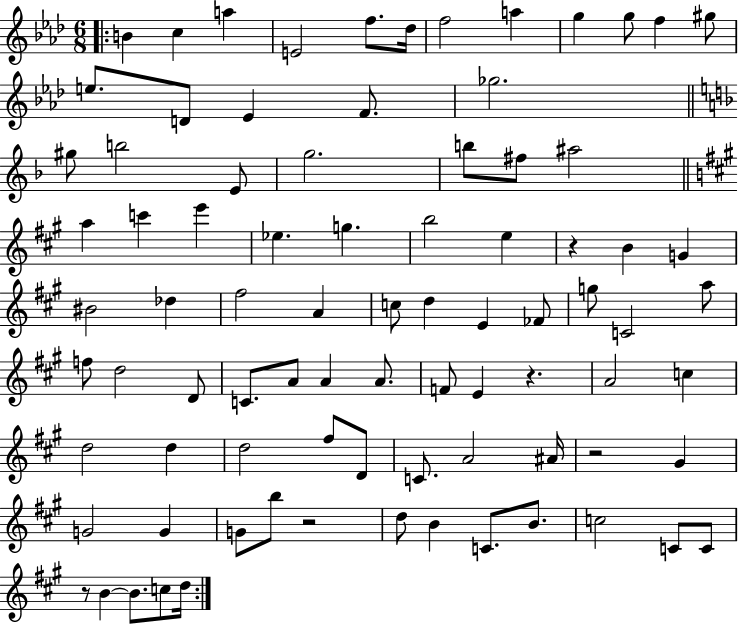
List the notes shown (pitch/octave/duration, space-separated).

B4/q C5/q A5/q E4/h F5/e. Db5/s F5/h A5/q G5/q G5/e F5/q G#5/e E5/e. D4/e Eb4/q F4/e. Gb5/h. G#5/e B5/h E4/e G5/h. B5/e F#5/e A#5/h A5/q C6/q E6/q Eb5/q. G5/q. B5/h E5/q R/q B4/q G4/q B#4/h Db5/q F#5/h A4/q C5/e D5/q E4/q Fb4/e G5/e C4/h A5/e F5/e D5/h D4/e C4/e. A4/e A4/q A4/e. F4/e E4/q R/q. A4/h C5/q D5/h D5/q D5/h F#5/e D4/e C4/e. A4/h A#4/s R/h G#4/q G4/h G4/q G4/e B5/e R/h D5/e B4/q C4/e. B4/e. C5/h C4/e C4/e R/e B4/q B4/e. C5/e D5/s